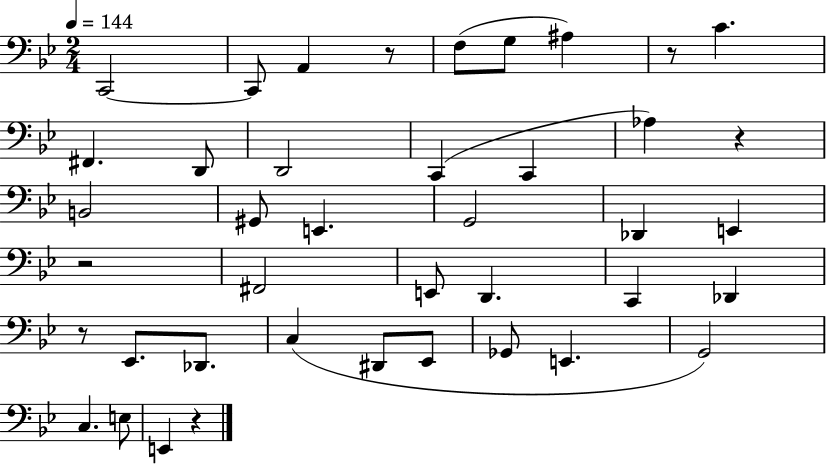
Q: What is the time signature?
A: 2/4